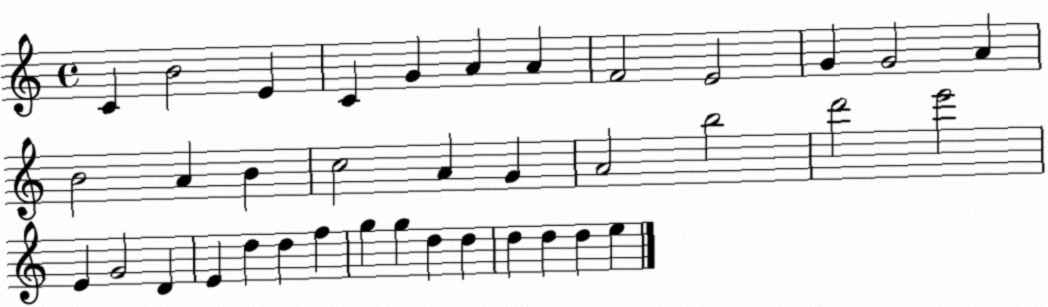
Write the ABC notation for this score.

X:1
T:
M:C
L:1/8
K:C
C2 B4 E2 | C2 G2 A2 A2 | F4 E4 | G2 G4 A2 |
B4 A2 B2 | c4 A2 G2 | A4 b4 | d'4 e'4 |
E2 G4 D2 | E2 d2 d2 f2 | g2 g2 d2 d2 | d2 d2 d2 e2 |]